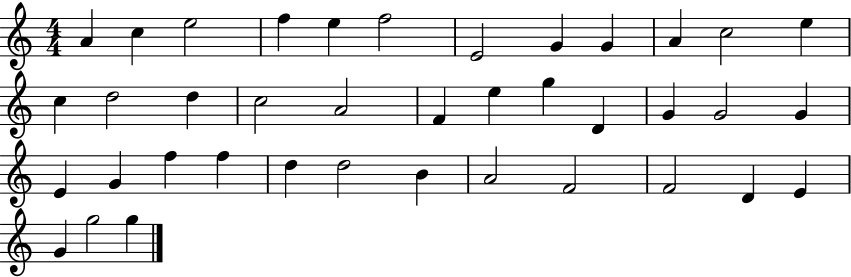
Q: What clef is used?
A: treble